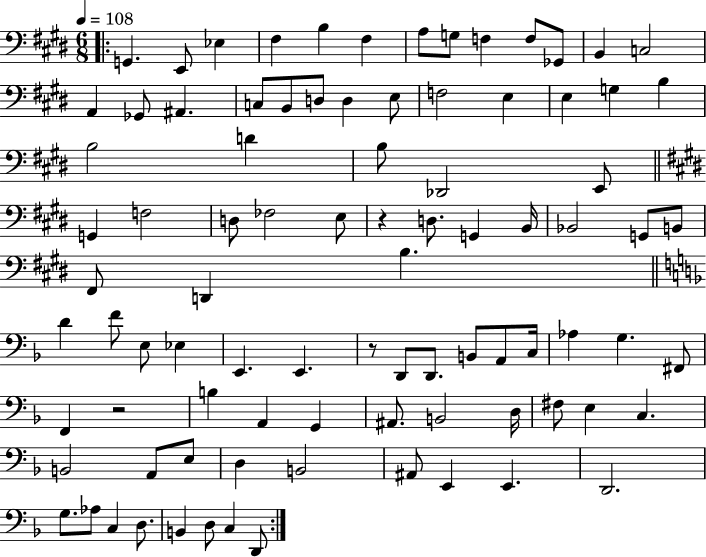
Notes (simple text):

G2/q. E2/e Eb3/q F#3/q B3/q F#3/q A3/e G3/e F3/q F3/e Gb2/e B2/q C3/h A2/q Gb2/e A#2/q. C3/e B2/e D3/e D3/q E3/e F3/h E3/q E3/q G3/q B3/q B3/h D4/q B3/e Db2/h E2/e G2/q F3/h D3/e Fb3/h E3/e R/q D3/e. G2/q B2/s Bb2/h G2/e B2/e F#2/e D2/q B3/q. D4/q F4/e E3/e Eb3/q E2/q. E2/q. R/e D2/e D2/e. B2/e A2/e C3/s Ab3/q G3/q. F#2/e F2/q R/h B3/q A2/q G2/q A#2/e. B2/h D3/s F#3/e E3/q C3/q. B2/h A2/e E3/e D3/q B2/h A#2/e E2/q E2/q. D2/h. G3/e. Ab3/e C3/q D3/e. B2/q D3/e C3/q D2/e